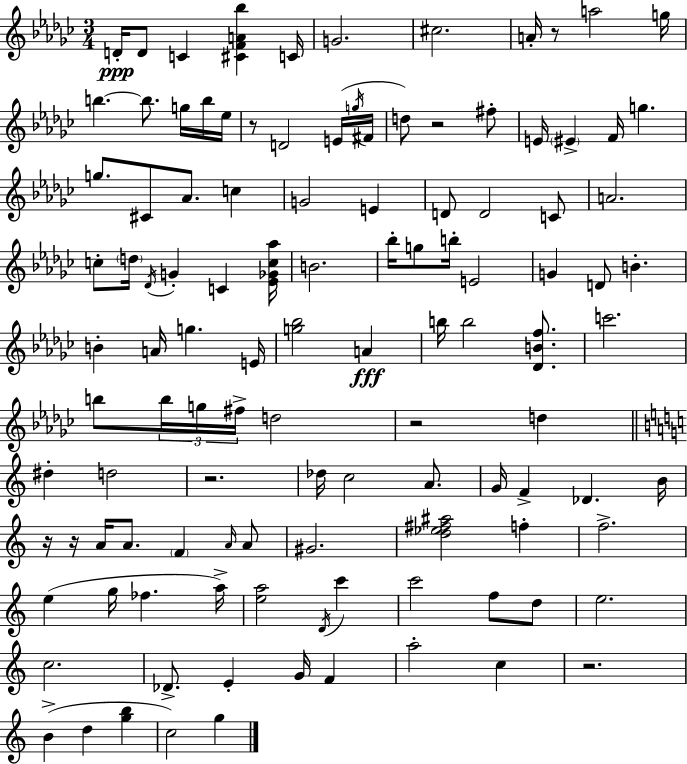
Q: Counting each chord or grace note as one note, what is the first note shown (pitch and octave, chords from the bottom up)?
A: D4